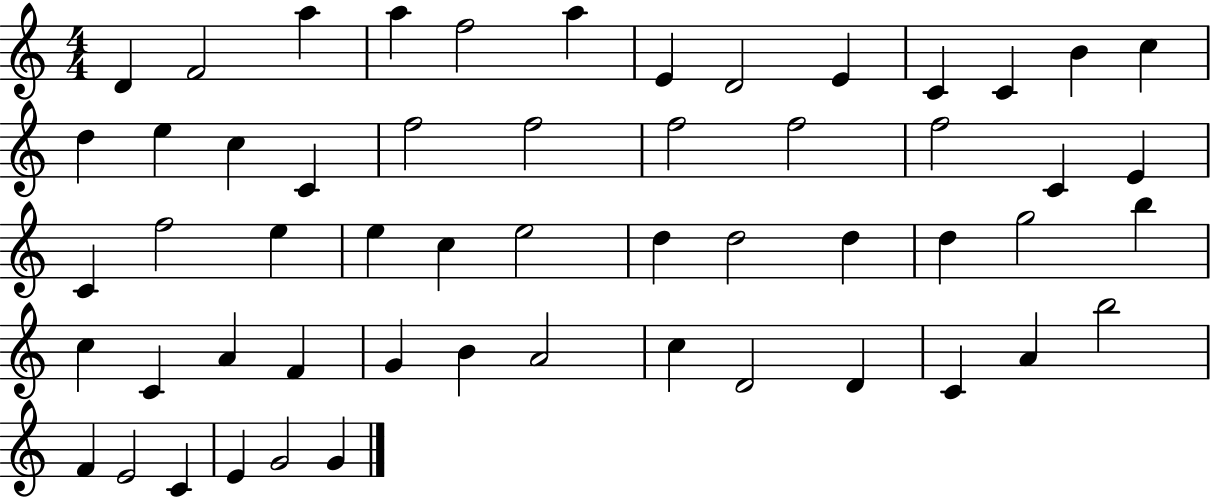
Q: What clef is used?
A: treble